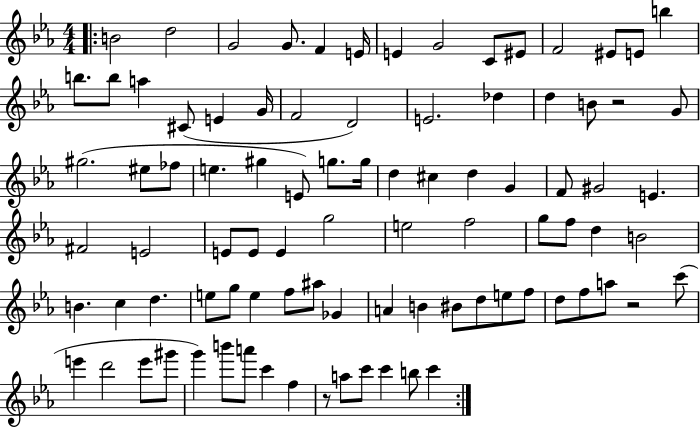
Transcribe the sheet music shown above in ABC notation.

X:1
T:
M:4/4
L:1/8
K:Eb
|: =B4 d4 | G4 G3/2 F2 =E/2 | =E2 G4 C ^E | F4 ^E =E =b2 |
=b3/2 =b =a2 (^C =E2 G/2 | F4 D4) | =E6 _d2 | d2 =B z4 G |
(^g6 ^e _f | =e3 ^g2 =E) =g3/2 =g/2 | d2 ^c2 d2 G2 | F ^G4 =E3 |
^F4 =E4 | =E =E =E2 g4 | =e4 f4 | g f d2 =B4 |
=B3 c2 d3 | =e g =e2 f ^a _G2 | =A2 =B2 ^B d =e f | d f =a z4 (c' |
=e'2 d'4 =e' ^g' | g'2) =b' =a' c'2 f2 | z =a c' c'2 =b c'2 :|